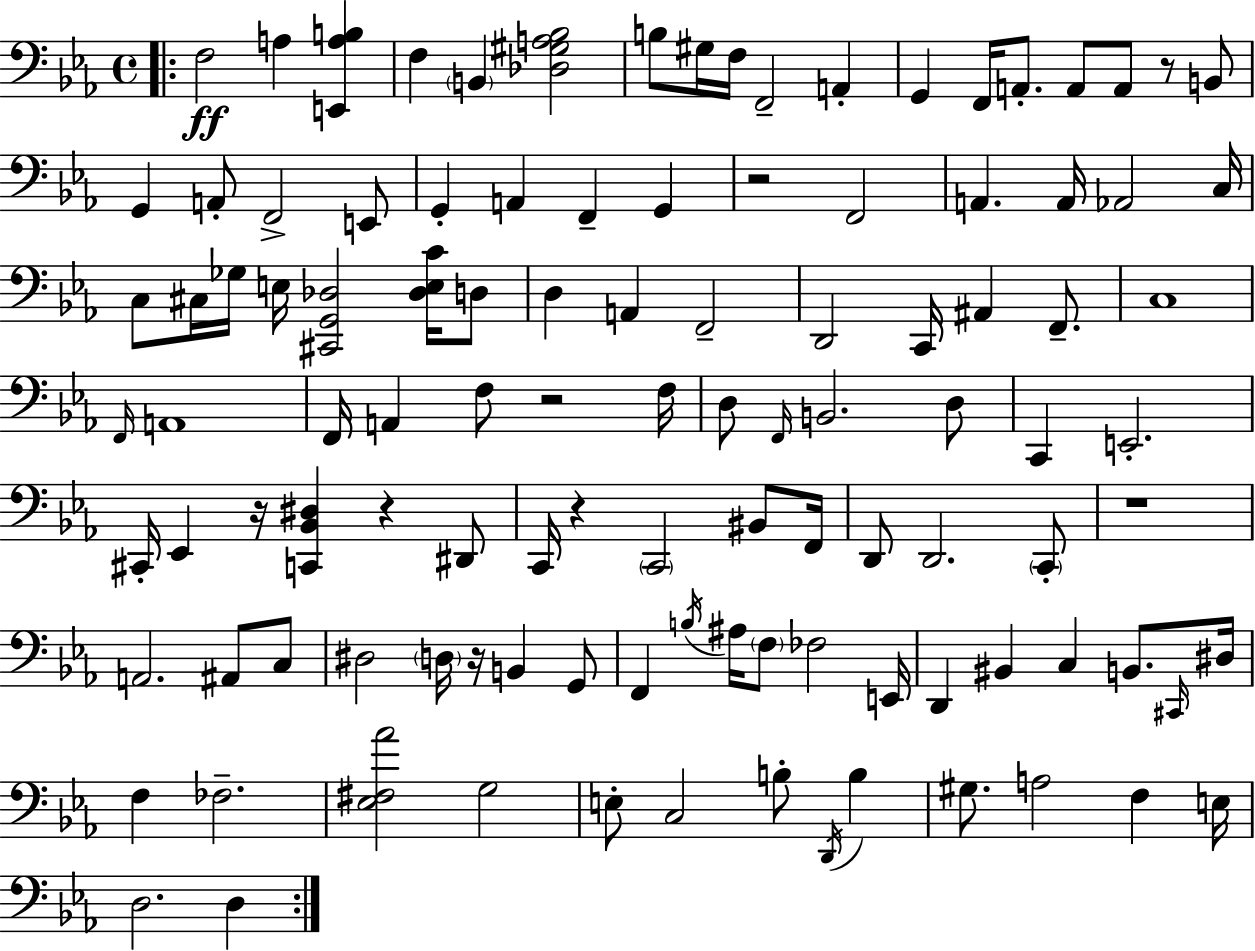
F3/h A3/q [E2,A3,B3]/q F3/q B2/q [Db3,G#3,A3,Bb3]/h B3/e G#3/s F3/s F2/h A2/q G2/q F2/s A2/e. A2/e A2/e R/e B2/e G2/q A2/e F2/h E2/e G2/q A2/q F2/q G2/q R/h F2/h A2/q. A2/s Ab2/h C3/s C3/e C#3/s Gb3/s E3/s [C#2,G2,Db3]/h [Db3,E3,C4]/s D3/e D3/q A2/q F2/h D2/h C2/s A#2/q F2/e. C3/w {F2/s} A2/w F2/s A2/q F3/e R/h F3/s D3/e {F2/s} B2/h. D3/e C2/q E2/h. C#2/s Eb2/q R/s [C2,Bb2,D#3]/q R/q D#2/e C2/s R/q C2/h B#2/e F2/s D2/e D2/h. C2/e R/w A2/h. A#2/e C3/e D#3/h D3/s R/s B2/q G2/e F2/q {B3/s} A#3/s F3/e Fb3/h E2/s D2/q B#2/q C3/q B2/e. {C#2/s} D#3/s F3/q Fb3/h. [Eb3,F#3,Ab4]/h G3/h E3/e C3/h B3/e {D2/s} B3/q G#3/e. A3/h F3/q E3/s D3/h. D3/q